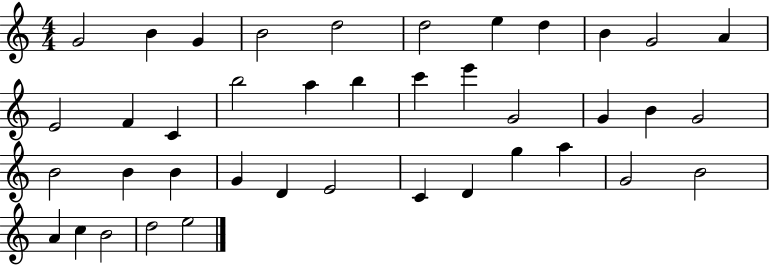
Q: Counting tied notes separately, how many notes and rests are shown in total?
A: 40